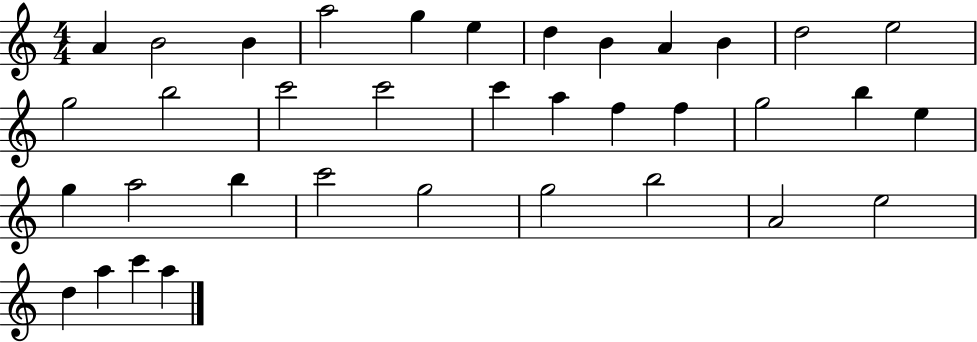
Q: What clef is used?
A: treble